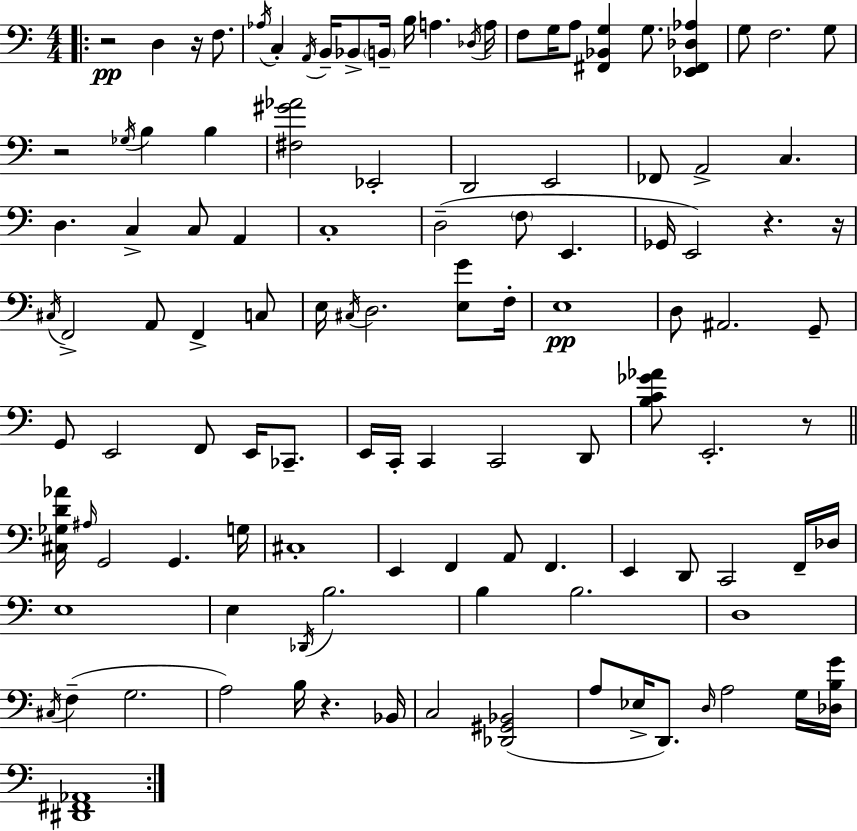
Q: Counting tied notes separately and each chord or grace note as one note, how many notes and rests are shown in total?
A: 112